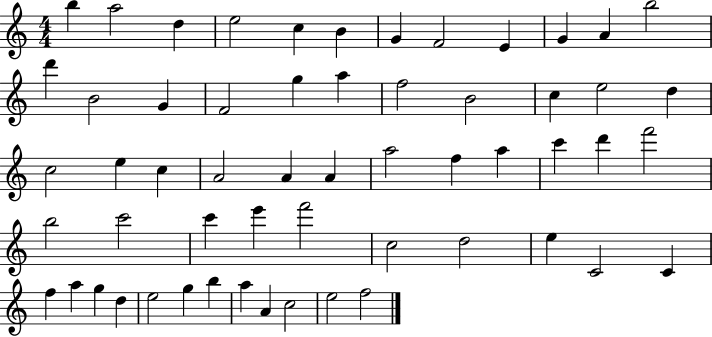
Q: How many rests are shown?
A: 0